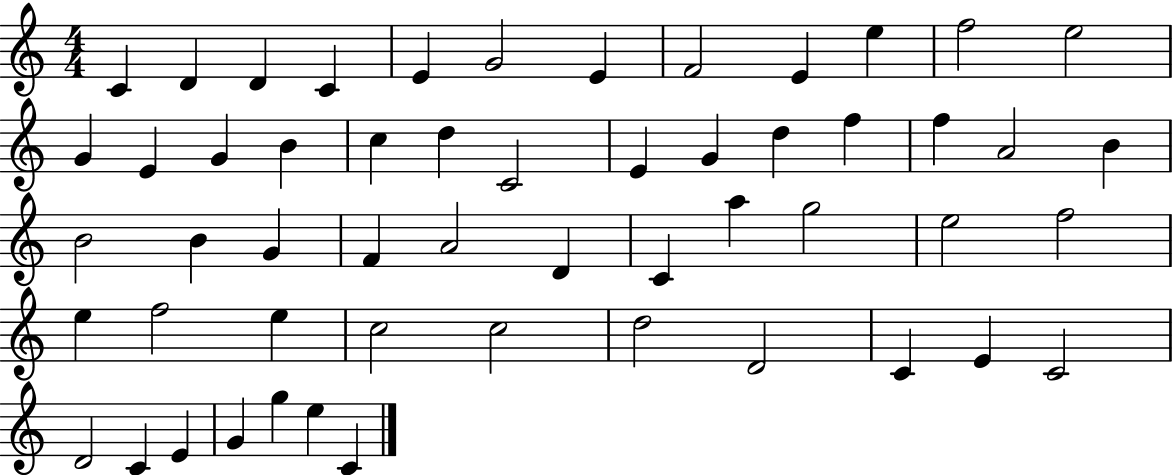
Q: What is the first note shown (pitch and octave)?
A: C4